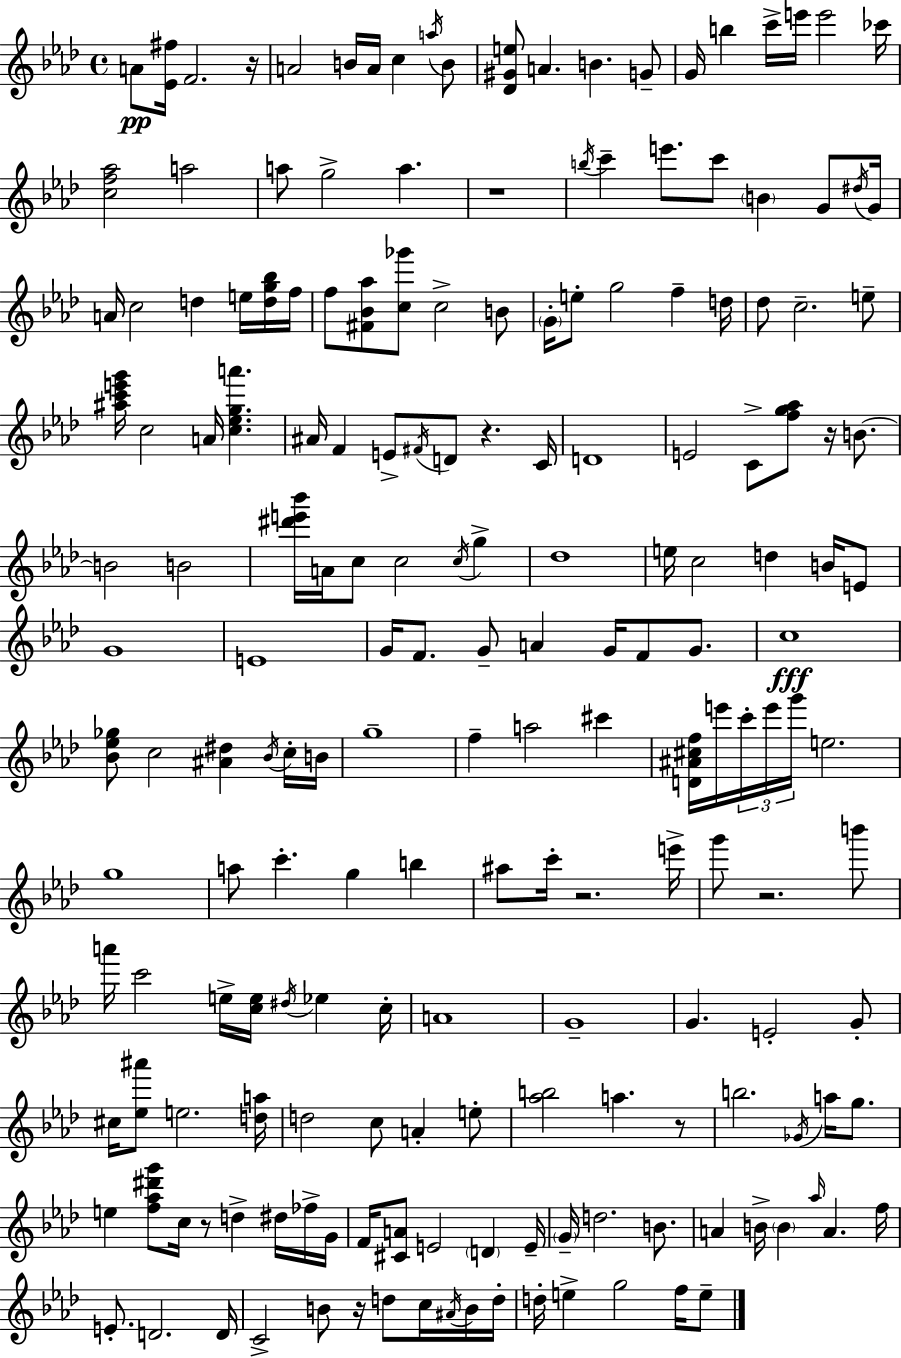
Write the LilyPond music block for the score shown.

{
  \clef treble
  \time 4/4
  \defaultTimeSignature
  \key f \minor
  a'8\pp <ees' fis''>16 f'2. r16 | a'2 b'16 a'16 c''4 \acciaccatura { a''16 } b'8 | <des' gis' e''>8 a'4. b'4. g'8-- | g'16 b''4 c'''16-> e'''16 e'''2 ces'''16 | \break <c'' f'' aes''>2 a''2 | a''8 g''2-> a''4. | r1 | \acciaccatura { b''16 } c'''4-- e'''8. c'''8 \parenthesize b'4 g'8 \acciaccatura { dis''16 } g'16 | \break a'16 c''2 d''4 e''16 <d'' g'' bes''>16 f''16 | f''8 <fis' bes' aes''>8 <c'' ges'''>8 c''2-> b'8 | \parenthesize g'16-. e''8-. g''2 f''4-- d''16 | des''8 c''2.-- e''8-- | \break <ais'' c''' e''' g'''>16 c''2 a'16 <c'' ees'' g'' a'''>4. | ais'16 f'4 e'8-> \acciaccatura { fis'16 } d'8 r4. c'16 | d'1 | e'2 c'8-> <f'' g'' aes''>8 r16 b'8.~ | \break b'2 b'2 | <dis''' e''' bes'''>16 a'16 c''8 c''2 \acciaccatura { c''16 } g''4-> | des''1 | e''16 c''2 d''4 b'16 e'8 | \break g'1 | e'1 | g'16 f'8. g'8-- a'4 g'16 f'8 g'8. | c''1\fff | \break <bes' ees'' ges''>8 c''2 <ais' dis''>4 \acciaccatura { bes'16 } c''16-. b'16 | g''1-- | f''4-- a''2 cis'''4 | <d' ais' cis'' f''>16 e'''16 \tuplet 3/2 { c'''16-. e'''16 g'''16 } e''2. | \break g''1 | a''8 c'''4.-. g''4 b''4 | ais''8 c'''16-. r2. e'''16-> | g'''8 r2. b'''8 | \break a'''16 c'''2 e''16-> <c'' e''>16 \acciaccatura { dis''16 } ees''4 c''16-. | a'1 | g'1-- | g'4. e'2-. g'8-. | \break cis''16 <ees'' ais'''>8 e''2. <d'' a''>16 | d''2 c''8 a'4-. e''8-. | <aes'' b''>2 a''4. r8 | b''2. \acciaccatura { ges'16 } a''16 g''8. | \break e''4 <f'' aes'' dis''' g'''>8 c''16 r8 d''4-> dis''16 fes''16-> g'16 | f'16 <cis' a'>8 e'2 \parenthesize d'4 e'16-- | \parenthesize g'16-- d''2. b'8. | a'4 b'16-> \parenthesize b'4 \grace { aes''16 } a'4. f''16 | \break e'8.-. d'2. d'16 | c'2-> b'8 r16 d''8 c''16 \acciaccatura { ais'16 } b'16 d''16-. | d''16-. e''4-> g''2 f''16 e''8-- | \bar "|."
}